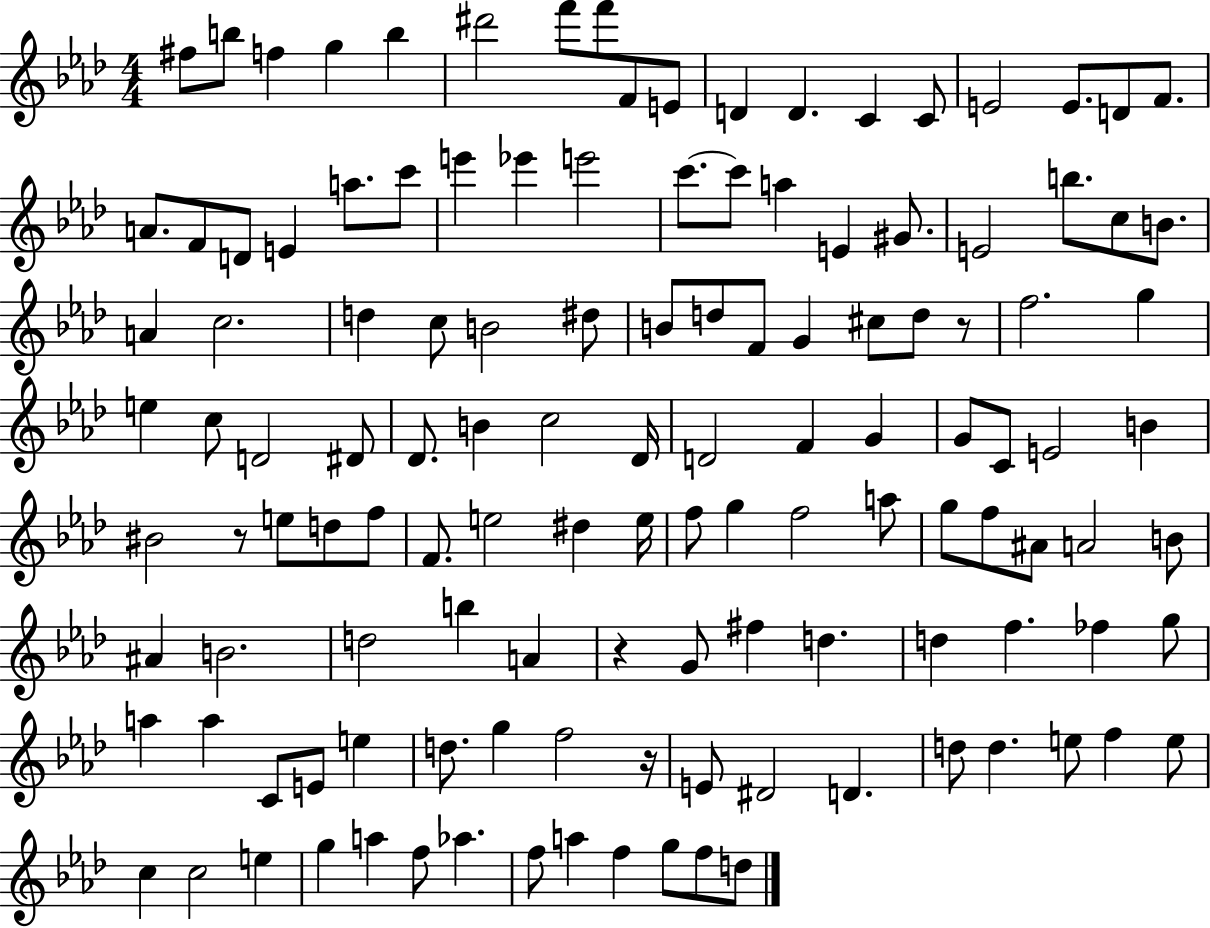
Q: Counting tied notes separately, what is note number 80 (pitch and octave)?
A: A#4